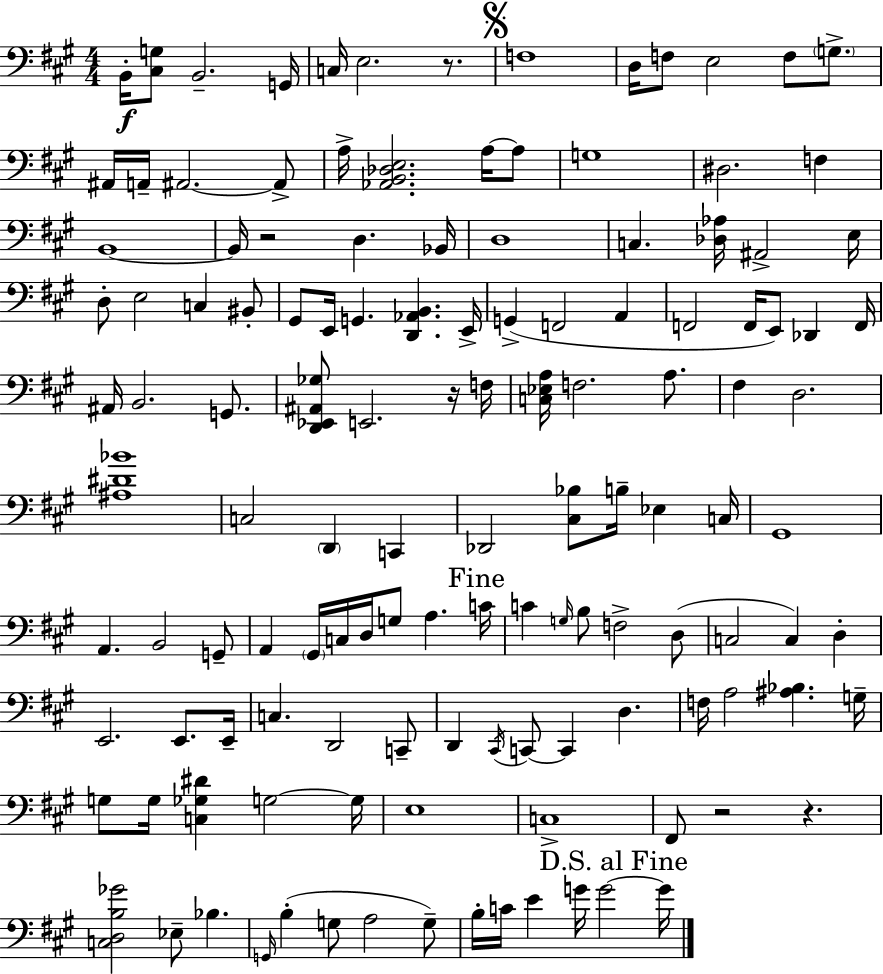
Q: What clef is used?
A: bass